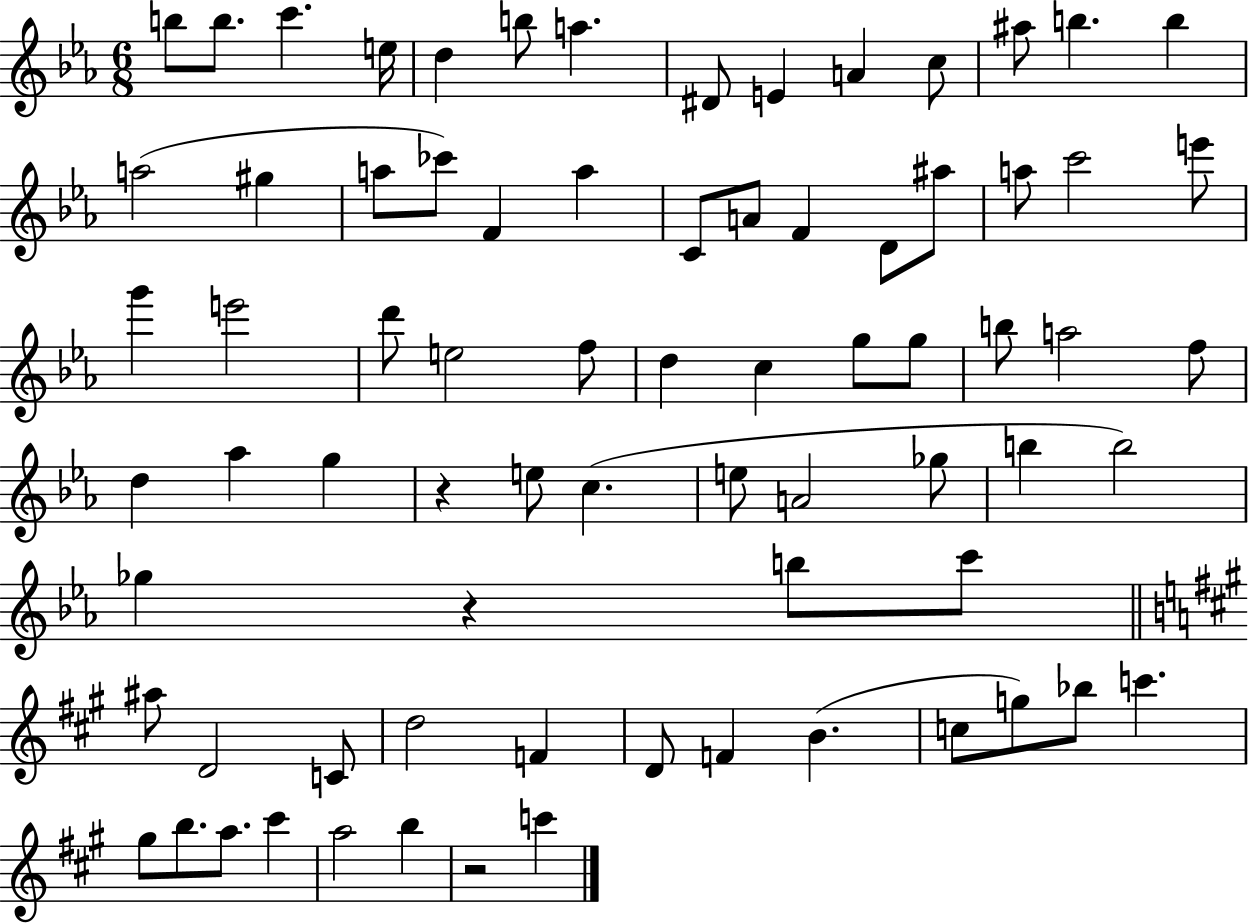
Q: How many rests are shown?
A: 3